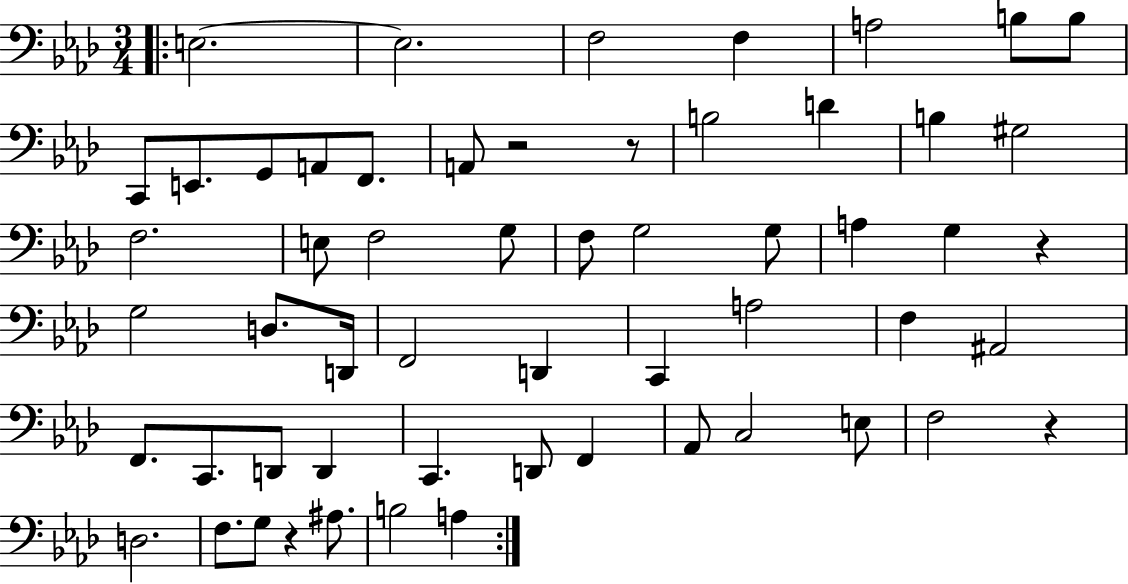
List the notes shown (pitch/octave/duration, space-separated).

E3/h. E3/h. F3/h F3/q A3/h B3/e B3/e C2/e E2/e. G2/e A2/e F2/e. A2/e R/h R/e B3/h D4/q B3/q G#3/h F3/h. E3/e F3/h G3/e F3/e G3/h G3/e A3/q G3/q R/q G3/h D3/e. D2/s F2/h D2/q C2/q A3/h F3/q A#2/h F2/e. C2/e. D2/e D2/q C2/q. D2/e F2/q Ab2/e C3/h E3/e F3/h R/q D3/h. F3/e. G3/e R/q A#3/e. B3/h A3/q